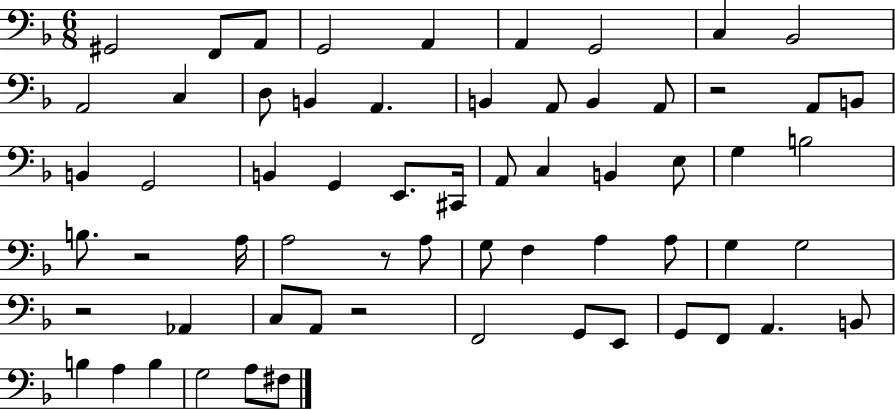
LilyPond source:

{
  \clef bass
  \numericTimeSignature
  \time 6/8
  \key f \major
  gis,2 f,8 a,8 | g,2 a,4 | a,4 g,2 | c4 bes,2 | \break a,2 c4 | d8 b,4 a,4. | b,4 a,8 b,4 a,8 | r2 a,8 b,8 | \break b,4 g,2 | b,4 g,4 e,8. cis,16 | a,8 c4 b,4 e8 | g4 b2 | \break b8. r2 a16 | a2 r8 a8 | g8 f4 a4 a8 | g4 g2 | \break r2 aes,4 | c8 a,8 r2 | f,2 g,8 e,8 | g,8 f,8 a,4. b,8 | \break b4 a4 b4 | g2 a8 fis8 | \bar "|."
}